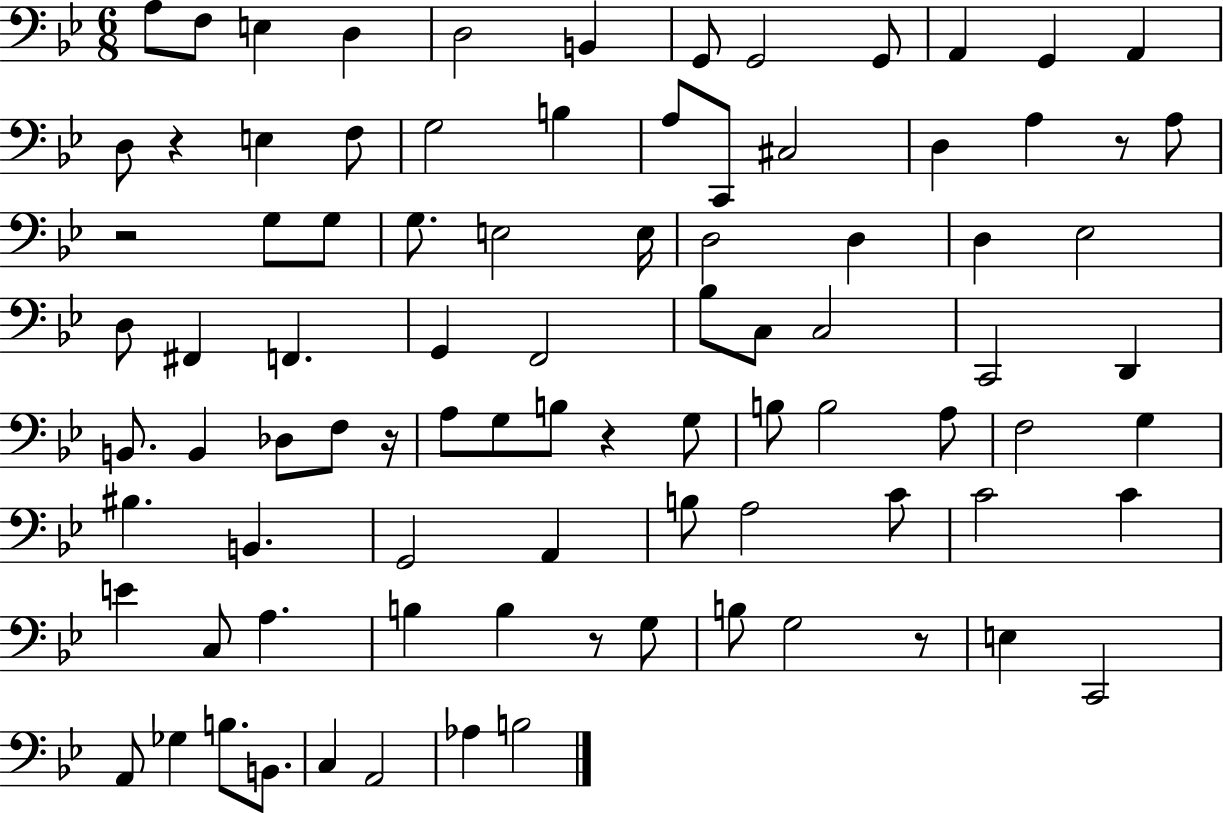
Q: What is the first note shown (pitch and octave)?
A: A3